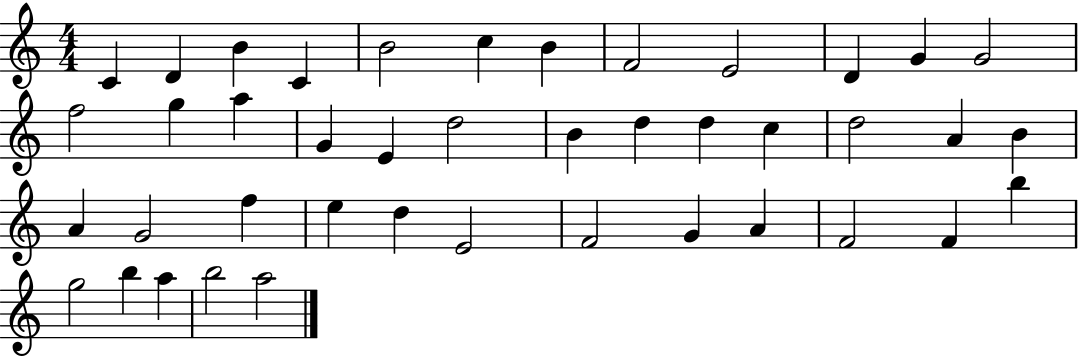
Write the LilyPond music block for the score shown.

{
  \clef treble
  \numericTimeSignature
  \time 4/4
  \key c \major
  c'4 d'4 b'4 c'4 | b'2 c''4 b'4 | f'2 e'2 | d'4 g'4 g'2 | \break f''2 g''4 a''4 | g'4 e'4 d''2 | b'4 d''4 d''4 c''4 | d''2 a'4 b'4 | \break a'4 g'2 f''4 | e''4 d''4 e'2 | f'2 g'4 a'4 | f'2 f'4 b''4 | \break g''2 b''4 a''4 | b''2 a''2 | \bar "|."
}